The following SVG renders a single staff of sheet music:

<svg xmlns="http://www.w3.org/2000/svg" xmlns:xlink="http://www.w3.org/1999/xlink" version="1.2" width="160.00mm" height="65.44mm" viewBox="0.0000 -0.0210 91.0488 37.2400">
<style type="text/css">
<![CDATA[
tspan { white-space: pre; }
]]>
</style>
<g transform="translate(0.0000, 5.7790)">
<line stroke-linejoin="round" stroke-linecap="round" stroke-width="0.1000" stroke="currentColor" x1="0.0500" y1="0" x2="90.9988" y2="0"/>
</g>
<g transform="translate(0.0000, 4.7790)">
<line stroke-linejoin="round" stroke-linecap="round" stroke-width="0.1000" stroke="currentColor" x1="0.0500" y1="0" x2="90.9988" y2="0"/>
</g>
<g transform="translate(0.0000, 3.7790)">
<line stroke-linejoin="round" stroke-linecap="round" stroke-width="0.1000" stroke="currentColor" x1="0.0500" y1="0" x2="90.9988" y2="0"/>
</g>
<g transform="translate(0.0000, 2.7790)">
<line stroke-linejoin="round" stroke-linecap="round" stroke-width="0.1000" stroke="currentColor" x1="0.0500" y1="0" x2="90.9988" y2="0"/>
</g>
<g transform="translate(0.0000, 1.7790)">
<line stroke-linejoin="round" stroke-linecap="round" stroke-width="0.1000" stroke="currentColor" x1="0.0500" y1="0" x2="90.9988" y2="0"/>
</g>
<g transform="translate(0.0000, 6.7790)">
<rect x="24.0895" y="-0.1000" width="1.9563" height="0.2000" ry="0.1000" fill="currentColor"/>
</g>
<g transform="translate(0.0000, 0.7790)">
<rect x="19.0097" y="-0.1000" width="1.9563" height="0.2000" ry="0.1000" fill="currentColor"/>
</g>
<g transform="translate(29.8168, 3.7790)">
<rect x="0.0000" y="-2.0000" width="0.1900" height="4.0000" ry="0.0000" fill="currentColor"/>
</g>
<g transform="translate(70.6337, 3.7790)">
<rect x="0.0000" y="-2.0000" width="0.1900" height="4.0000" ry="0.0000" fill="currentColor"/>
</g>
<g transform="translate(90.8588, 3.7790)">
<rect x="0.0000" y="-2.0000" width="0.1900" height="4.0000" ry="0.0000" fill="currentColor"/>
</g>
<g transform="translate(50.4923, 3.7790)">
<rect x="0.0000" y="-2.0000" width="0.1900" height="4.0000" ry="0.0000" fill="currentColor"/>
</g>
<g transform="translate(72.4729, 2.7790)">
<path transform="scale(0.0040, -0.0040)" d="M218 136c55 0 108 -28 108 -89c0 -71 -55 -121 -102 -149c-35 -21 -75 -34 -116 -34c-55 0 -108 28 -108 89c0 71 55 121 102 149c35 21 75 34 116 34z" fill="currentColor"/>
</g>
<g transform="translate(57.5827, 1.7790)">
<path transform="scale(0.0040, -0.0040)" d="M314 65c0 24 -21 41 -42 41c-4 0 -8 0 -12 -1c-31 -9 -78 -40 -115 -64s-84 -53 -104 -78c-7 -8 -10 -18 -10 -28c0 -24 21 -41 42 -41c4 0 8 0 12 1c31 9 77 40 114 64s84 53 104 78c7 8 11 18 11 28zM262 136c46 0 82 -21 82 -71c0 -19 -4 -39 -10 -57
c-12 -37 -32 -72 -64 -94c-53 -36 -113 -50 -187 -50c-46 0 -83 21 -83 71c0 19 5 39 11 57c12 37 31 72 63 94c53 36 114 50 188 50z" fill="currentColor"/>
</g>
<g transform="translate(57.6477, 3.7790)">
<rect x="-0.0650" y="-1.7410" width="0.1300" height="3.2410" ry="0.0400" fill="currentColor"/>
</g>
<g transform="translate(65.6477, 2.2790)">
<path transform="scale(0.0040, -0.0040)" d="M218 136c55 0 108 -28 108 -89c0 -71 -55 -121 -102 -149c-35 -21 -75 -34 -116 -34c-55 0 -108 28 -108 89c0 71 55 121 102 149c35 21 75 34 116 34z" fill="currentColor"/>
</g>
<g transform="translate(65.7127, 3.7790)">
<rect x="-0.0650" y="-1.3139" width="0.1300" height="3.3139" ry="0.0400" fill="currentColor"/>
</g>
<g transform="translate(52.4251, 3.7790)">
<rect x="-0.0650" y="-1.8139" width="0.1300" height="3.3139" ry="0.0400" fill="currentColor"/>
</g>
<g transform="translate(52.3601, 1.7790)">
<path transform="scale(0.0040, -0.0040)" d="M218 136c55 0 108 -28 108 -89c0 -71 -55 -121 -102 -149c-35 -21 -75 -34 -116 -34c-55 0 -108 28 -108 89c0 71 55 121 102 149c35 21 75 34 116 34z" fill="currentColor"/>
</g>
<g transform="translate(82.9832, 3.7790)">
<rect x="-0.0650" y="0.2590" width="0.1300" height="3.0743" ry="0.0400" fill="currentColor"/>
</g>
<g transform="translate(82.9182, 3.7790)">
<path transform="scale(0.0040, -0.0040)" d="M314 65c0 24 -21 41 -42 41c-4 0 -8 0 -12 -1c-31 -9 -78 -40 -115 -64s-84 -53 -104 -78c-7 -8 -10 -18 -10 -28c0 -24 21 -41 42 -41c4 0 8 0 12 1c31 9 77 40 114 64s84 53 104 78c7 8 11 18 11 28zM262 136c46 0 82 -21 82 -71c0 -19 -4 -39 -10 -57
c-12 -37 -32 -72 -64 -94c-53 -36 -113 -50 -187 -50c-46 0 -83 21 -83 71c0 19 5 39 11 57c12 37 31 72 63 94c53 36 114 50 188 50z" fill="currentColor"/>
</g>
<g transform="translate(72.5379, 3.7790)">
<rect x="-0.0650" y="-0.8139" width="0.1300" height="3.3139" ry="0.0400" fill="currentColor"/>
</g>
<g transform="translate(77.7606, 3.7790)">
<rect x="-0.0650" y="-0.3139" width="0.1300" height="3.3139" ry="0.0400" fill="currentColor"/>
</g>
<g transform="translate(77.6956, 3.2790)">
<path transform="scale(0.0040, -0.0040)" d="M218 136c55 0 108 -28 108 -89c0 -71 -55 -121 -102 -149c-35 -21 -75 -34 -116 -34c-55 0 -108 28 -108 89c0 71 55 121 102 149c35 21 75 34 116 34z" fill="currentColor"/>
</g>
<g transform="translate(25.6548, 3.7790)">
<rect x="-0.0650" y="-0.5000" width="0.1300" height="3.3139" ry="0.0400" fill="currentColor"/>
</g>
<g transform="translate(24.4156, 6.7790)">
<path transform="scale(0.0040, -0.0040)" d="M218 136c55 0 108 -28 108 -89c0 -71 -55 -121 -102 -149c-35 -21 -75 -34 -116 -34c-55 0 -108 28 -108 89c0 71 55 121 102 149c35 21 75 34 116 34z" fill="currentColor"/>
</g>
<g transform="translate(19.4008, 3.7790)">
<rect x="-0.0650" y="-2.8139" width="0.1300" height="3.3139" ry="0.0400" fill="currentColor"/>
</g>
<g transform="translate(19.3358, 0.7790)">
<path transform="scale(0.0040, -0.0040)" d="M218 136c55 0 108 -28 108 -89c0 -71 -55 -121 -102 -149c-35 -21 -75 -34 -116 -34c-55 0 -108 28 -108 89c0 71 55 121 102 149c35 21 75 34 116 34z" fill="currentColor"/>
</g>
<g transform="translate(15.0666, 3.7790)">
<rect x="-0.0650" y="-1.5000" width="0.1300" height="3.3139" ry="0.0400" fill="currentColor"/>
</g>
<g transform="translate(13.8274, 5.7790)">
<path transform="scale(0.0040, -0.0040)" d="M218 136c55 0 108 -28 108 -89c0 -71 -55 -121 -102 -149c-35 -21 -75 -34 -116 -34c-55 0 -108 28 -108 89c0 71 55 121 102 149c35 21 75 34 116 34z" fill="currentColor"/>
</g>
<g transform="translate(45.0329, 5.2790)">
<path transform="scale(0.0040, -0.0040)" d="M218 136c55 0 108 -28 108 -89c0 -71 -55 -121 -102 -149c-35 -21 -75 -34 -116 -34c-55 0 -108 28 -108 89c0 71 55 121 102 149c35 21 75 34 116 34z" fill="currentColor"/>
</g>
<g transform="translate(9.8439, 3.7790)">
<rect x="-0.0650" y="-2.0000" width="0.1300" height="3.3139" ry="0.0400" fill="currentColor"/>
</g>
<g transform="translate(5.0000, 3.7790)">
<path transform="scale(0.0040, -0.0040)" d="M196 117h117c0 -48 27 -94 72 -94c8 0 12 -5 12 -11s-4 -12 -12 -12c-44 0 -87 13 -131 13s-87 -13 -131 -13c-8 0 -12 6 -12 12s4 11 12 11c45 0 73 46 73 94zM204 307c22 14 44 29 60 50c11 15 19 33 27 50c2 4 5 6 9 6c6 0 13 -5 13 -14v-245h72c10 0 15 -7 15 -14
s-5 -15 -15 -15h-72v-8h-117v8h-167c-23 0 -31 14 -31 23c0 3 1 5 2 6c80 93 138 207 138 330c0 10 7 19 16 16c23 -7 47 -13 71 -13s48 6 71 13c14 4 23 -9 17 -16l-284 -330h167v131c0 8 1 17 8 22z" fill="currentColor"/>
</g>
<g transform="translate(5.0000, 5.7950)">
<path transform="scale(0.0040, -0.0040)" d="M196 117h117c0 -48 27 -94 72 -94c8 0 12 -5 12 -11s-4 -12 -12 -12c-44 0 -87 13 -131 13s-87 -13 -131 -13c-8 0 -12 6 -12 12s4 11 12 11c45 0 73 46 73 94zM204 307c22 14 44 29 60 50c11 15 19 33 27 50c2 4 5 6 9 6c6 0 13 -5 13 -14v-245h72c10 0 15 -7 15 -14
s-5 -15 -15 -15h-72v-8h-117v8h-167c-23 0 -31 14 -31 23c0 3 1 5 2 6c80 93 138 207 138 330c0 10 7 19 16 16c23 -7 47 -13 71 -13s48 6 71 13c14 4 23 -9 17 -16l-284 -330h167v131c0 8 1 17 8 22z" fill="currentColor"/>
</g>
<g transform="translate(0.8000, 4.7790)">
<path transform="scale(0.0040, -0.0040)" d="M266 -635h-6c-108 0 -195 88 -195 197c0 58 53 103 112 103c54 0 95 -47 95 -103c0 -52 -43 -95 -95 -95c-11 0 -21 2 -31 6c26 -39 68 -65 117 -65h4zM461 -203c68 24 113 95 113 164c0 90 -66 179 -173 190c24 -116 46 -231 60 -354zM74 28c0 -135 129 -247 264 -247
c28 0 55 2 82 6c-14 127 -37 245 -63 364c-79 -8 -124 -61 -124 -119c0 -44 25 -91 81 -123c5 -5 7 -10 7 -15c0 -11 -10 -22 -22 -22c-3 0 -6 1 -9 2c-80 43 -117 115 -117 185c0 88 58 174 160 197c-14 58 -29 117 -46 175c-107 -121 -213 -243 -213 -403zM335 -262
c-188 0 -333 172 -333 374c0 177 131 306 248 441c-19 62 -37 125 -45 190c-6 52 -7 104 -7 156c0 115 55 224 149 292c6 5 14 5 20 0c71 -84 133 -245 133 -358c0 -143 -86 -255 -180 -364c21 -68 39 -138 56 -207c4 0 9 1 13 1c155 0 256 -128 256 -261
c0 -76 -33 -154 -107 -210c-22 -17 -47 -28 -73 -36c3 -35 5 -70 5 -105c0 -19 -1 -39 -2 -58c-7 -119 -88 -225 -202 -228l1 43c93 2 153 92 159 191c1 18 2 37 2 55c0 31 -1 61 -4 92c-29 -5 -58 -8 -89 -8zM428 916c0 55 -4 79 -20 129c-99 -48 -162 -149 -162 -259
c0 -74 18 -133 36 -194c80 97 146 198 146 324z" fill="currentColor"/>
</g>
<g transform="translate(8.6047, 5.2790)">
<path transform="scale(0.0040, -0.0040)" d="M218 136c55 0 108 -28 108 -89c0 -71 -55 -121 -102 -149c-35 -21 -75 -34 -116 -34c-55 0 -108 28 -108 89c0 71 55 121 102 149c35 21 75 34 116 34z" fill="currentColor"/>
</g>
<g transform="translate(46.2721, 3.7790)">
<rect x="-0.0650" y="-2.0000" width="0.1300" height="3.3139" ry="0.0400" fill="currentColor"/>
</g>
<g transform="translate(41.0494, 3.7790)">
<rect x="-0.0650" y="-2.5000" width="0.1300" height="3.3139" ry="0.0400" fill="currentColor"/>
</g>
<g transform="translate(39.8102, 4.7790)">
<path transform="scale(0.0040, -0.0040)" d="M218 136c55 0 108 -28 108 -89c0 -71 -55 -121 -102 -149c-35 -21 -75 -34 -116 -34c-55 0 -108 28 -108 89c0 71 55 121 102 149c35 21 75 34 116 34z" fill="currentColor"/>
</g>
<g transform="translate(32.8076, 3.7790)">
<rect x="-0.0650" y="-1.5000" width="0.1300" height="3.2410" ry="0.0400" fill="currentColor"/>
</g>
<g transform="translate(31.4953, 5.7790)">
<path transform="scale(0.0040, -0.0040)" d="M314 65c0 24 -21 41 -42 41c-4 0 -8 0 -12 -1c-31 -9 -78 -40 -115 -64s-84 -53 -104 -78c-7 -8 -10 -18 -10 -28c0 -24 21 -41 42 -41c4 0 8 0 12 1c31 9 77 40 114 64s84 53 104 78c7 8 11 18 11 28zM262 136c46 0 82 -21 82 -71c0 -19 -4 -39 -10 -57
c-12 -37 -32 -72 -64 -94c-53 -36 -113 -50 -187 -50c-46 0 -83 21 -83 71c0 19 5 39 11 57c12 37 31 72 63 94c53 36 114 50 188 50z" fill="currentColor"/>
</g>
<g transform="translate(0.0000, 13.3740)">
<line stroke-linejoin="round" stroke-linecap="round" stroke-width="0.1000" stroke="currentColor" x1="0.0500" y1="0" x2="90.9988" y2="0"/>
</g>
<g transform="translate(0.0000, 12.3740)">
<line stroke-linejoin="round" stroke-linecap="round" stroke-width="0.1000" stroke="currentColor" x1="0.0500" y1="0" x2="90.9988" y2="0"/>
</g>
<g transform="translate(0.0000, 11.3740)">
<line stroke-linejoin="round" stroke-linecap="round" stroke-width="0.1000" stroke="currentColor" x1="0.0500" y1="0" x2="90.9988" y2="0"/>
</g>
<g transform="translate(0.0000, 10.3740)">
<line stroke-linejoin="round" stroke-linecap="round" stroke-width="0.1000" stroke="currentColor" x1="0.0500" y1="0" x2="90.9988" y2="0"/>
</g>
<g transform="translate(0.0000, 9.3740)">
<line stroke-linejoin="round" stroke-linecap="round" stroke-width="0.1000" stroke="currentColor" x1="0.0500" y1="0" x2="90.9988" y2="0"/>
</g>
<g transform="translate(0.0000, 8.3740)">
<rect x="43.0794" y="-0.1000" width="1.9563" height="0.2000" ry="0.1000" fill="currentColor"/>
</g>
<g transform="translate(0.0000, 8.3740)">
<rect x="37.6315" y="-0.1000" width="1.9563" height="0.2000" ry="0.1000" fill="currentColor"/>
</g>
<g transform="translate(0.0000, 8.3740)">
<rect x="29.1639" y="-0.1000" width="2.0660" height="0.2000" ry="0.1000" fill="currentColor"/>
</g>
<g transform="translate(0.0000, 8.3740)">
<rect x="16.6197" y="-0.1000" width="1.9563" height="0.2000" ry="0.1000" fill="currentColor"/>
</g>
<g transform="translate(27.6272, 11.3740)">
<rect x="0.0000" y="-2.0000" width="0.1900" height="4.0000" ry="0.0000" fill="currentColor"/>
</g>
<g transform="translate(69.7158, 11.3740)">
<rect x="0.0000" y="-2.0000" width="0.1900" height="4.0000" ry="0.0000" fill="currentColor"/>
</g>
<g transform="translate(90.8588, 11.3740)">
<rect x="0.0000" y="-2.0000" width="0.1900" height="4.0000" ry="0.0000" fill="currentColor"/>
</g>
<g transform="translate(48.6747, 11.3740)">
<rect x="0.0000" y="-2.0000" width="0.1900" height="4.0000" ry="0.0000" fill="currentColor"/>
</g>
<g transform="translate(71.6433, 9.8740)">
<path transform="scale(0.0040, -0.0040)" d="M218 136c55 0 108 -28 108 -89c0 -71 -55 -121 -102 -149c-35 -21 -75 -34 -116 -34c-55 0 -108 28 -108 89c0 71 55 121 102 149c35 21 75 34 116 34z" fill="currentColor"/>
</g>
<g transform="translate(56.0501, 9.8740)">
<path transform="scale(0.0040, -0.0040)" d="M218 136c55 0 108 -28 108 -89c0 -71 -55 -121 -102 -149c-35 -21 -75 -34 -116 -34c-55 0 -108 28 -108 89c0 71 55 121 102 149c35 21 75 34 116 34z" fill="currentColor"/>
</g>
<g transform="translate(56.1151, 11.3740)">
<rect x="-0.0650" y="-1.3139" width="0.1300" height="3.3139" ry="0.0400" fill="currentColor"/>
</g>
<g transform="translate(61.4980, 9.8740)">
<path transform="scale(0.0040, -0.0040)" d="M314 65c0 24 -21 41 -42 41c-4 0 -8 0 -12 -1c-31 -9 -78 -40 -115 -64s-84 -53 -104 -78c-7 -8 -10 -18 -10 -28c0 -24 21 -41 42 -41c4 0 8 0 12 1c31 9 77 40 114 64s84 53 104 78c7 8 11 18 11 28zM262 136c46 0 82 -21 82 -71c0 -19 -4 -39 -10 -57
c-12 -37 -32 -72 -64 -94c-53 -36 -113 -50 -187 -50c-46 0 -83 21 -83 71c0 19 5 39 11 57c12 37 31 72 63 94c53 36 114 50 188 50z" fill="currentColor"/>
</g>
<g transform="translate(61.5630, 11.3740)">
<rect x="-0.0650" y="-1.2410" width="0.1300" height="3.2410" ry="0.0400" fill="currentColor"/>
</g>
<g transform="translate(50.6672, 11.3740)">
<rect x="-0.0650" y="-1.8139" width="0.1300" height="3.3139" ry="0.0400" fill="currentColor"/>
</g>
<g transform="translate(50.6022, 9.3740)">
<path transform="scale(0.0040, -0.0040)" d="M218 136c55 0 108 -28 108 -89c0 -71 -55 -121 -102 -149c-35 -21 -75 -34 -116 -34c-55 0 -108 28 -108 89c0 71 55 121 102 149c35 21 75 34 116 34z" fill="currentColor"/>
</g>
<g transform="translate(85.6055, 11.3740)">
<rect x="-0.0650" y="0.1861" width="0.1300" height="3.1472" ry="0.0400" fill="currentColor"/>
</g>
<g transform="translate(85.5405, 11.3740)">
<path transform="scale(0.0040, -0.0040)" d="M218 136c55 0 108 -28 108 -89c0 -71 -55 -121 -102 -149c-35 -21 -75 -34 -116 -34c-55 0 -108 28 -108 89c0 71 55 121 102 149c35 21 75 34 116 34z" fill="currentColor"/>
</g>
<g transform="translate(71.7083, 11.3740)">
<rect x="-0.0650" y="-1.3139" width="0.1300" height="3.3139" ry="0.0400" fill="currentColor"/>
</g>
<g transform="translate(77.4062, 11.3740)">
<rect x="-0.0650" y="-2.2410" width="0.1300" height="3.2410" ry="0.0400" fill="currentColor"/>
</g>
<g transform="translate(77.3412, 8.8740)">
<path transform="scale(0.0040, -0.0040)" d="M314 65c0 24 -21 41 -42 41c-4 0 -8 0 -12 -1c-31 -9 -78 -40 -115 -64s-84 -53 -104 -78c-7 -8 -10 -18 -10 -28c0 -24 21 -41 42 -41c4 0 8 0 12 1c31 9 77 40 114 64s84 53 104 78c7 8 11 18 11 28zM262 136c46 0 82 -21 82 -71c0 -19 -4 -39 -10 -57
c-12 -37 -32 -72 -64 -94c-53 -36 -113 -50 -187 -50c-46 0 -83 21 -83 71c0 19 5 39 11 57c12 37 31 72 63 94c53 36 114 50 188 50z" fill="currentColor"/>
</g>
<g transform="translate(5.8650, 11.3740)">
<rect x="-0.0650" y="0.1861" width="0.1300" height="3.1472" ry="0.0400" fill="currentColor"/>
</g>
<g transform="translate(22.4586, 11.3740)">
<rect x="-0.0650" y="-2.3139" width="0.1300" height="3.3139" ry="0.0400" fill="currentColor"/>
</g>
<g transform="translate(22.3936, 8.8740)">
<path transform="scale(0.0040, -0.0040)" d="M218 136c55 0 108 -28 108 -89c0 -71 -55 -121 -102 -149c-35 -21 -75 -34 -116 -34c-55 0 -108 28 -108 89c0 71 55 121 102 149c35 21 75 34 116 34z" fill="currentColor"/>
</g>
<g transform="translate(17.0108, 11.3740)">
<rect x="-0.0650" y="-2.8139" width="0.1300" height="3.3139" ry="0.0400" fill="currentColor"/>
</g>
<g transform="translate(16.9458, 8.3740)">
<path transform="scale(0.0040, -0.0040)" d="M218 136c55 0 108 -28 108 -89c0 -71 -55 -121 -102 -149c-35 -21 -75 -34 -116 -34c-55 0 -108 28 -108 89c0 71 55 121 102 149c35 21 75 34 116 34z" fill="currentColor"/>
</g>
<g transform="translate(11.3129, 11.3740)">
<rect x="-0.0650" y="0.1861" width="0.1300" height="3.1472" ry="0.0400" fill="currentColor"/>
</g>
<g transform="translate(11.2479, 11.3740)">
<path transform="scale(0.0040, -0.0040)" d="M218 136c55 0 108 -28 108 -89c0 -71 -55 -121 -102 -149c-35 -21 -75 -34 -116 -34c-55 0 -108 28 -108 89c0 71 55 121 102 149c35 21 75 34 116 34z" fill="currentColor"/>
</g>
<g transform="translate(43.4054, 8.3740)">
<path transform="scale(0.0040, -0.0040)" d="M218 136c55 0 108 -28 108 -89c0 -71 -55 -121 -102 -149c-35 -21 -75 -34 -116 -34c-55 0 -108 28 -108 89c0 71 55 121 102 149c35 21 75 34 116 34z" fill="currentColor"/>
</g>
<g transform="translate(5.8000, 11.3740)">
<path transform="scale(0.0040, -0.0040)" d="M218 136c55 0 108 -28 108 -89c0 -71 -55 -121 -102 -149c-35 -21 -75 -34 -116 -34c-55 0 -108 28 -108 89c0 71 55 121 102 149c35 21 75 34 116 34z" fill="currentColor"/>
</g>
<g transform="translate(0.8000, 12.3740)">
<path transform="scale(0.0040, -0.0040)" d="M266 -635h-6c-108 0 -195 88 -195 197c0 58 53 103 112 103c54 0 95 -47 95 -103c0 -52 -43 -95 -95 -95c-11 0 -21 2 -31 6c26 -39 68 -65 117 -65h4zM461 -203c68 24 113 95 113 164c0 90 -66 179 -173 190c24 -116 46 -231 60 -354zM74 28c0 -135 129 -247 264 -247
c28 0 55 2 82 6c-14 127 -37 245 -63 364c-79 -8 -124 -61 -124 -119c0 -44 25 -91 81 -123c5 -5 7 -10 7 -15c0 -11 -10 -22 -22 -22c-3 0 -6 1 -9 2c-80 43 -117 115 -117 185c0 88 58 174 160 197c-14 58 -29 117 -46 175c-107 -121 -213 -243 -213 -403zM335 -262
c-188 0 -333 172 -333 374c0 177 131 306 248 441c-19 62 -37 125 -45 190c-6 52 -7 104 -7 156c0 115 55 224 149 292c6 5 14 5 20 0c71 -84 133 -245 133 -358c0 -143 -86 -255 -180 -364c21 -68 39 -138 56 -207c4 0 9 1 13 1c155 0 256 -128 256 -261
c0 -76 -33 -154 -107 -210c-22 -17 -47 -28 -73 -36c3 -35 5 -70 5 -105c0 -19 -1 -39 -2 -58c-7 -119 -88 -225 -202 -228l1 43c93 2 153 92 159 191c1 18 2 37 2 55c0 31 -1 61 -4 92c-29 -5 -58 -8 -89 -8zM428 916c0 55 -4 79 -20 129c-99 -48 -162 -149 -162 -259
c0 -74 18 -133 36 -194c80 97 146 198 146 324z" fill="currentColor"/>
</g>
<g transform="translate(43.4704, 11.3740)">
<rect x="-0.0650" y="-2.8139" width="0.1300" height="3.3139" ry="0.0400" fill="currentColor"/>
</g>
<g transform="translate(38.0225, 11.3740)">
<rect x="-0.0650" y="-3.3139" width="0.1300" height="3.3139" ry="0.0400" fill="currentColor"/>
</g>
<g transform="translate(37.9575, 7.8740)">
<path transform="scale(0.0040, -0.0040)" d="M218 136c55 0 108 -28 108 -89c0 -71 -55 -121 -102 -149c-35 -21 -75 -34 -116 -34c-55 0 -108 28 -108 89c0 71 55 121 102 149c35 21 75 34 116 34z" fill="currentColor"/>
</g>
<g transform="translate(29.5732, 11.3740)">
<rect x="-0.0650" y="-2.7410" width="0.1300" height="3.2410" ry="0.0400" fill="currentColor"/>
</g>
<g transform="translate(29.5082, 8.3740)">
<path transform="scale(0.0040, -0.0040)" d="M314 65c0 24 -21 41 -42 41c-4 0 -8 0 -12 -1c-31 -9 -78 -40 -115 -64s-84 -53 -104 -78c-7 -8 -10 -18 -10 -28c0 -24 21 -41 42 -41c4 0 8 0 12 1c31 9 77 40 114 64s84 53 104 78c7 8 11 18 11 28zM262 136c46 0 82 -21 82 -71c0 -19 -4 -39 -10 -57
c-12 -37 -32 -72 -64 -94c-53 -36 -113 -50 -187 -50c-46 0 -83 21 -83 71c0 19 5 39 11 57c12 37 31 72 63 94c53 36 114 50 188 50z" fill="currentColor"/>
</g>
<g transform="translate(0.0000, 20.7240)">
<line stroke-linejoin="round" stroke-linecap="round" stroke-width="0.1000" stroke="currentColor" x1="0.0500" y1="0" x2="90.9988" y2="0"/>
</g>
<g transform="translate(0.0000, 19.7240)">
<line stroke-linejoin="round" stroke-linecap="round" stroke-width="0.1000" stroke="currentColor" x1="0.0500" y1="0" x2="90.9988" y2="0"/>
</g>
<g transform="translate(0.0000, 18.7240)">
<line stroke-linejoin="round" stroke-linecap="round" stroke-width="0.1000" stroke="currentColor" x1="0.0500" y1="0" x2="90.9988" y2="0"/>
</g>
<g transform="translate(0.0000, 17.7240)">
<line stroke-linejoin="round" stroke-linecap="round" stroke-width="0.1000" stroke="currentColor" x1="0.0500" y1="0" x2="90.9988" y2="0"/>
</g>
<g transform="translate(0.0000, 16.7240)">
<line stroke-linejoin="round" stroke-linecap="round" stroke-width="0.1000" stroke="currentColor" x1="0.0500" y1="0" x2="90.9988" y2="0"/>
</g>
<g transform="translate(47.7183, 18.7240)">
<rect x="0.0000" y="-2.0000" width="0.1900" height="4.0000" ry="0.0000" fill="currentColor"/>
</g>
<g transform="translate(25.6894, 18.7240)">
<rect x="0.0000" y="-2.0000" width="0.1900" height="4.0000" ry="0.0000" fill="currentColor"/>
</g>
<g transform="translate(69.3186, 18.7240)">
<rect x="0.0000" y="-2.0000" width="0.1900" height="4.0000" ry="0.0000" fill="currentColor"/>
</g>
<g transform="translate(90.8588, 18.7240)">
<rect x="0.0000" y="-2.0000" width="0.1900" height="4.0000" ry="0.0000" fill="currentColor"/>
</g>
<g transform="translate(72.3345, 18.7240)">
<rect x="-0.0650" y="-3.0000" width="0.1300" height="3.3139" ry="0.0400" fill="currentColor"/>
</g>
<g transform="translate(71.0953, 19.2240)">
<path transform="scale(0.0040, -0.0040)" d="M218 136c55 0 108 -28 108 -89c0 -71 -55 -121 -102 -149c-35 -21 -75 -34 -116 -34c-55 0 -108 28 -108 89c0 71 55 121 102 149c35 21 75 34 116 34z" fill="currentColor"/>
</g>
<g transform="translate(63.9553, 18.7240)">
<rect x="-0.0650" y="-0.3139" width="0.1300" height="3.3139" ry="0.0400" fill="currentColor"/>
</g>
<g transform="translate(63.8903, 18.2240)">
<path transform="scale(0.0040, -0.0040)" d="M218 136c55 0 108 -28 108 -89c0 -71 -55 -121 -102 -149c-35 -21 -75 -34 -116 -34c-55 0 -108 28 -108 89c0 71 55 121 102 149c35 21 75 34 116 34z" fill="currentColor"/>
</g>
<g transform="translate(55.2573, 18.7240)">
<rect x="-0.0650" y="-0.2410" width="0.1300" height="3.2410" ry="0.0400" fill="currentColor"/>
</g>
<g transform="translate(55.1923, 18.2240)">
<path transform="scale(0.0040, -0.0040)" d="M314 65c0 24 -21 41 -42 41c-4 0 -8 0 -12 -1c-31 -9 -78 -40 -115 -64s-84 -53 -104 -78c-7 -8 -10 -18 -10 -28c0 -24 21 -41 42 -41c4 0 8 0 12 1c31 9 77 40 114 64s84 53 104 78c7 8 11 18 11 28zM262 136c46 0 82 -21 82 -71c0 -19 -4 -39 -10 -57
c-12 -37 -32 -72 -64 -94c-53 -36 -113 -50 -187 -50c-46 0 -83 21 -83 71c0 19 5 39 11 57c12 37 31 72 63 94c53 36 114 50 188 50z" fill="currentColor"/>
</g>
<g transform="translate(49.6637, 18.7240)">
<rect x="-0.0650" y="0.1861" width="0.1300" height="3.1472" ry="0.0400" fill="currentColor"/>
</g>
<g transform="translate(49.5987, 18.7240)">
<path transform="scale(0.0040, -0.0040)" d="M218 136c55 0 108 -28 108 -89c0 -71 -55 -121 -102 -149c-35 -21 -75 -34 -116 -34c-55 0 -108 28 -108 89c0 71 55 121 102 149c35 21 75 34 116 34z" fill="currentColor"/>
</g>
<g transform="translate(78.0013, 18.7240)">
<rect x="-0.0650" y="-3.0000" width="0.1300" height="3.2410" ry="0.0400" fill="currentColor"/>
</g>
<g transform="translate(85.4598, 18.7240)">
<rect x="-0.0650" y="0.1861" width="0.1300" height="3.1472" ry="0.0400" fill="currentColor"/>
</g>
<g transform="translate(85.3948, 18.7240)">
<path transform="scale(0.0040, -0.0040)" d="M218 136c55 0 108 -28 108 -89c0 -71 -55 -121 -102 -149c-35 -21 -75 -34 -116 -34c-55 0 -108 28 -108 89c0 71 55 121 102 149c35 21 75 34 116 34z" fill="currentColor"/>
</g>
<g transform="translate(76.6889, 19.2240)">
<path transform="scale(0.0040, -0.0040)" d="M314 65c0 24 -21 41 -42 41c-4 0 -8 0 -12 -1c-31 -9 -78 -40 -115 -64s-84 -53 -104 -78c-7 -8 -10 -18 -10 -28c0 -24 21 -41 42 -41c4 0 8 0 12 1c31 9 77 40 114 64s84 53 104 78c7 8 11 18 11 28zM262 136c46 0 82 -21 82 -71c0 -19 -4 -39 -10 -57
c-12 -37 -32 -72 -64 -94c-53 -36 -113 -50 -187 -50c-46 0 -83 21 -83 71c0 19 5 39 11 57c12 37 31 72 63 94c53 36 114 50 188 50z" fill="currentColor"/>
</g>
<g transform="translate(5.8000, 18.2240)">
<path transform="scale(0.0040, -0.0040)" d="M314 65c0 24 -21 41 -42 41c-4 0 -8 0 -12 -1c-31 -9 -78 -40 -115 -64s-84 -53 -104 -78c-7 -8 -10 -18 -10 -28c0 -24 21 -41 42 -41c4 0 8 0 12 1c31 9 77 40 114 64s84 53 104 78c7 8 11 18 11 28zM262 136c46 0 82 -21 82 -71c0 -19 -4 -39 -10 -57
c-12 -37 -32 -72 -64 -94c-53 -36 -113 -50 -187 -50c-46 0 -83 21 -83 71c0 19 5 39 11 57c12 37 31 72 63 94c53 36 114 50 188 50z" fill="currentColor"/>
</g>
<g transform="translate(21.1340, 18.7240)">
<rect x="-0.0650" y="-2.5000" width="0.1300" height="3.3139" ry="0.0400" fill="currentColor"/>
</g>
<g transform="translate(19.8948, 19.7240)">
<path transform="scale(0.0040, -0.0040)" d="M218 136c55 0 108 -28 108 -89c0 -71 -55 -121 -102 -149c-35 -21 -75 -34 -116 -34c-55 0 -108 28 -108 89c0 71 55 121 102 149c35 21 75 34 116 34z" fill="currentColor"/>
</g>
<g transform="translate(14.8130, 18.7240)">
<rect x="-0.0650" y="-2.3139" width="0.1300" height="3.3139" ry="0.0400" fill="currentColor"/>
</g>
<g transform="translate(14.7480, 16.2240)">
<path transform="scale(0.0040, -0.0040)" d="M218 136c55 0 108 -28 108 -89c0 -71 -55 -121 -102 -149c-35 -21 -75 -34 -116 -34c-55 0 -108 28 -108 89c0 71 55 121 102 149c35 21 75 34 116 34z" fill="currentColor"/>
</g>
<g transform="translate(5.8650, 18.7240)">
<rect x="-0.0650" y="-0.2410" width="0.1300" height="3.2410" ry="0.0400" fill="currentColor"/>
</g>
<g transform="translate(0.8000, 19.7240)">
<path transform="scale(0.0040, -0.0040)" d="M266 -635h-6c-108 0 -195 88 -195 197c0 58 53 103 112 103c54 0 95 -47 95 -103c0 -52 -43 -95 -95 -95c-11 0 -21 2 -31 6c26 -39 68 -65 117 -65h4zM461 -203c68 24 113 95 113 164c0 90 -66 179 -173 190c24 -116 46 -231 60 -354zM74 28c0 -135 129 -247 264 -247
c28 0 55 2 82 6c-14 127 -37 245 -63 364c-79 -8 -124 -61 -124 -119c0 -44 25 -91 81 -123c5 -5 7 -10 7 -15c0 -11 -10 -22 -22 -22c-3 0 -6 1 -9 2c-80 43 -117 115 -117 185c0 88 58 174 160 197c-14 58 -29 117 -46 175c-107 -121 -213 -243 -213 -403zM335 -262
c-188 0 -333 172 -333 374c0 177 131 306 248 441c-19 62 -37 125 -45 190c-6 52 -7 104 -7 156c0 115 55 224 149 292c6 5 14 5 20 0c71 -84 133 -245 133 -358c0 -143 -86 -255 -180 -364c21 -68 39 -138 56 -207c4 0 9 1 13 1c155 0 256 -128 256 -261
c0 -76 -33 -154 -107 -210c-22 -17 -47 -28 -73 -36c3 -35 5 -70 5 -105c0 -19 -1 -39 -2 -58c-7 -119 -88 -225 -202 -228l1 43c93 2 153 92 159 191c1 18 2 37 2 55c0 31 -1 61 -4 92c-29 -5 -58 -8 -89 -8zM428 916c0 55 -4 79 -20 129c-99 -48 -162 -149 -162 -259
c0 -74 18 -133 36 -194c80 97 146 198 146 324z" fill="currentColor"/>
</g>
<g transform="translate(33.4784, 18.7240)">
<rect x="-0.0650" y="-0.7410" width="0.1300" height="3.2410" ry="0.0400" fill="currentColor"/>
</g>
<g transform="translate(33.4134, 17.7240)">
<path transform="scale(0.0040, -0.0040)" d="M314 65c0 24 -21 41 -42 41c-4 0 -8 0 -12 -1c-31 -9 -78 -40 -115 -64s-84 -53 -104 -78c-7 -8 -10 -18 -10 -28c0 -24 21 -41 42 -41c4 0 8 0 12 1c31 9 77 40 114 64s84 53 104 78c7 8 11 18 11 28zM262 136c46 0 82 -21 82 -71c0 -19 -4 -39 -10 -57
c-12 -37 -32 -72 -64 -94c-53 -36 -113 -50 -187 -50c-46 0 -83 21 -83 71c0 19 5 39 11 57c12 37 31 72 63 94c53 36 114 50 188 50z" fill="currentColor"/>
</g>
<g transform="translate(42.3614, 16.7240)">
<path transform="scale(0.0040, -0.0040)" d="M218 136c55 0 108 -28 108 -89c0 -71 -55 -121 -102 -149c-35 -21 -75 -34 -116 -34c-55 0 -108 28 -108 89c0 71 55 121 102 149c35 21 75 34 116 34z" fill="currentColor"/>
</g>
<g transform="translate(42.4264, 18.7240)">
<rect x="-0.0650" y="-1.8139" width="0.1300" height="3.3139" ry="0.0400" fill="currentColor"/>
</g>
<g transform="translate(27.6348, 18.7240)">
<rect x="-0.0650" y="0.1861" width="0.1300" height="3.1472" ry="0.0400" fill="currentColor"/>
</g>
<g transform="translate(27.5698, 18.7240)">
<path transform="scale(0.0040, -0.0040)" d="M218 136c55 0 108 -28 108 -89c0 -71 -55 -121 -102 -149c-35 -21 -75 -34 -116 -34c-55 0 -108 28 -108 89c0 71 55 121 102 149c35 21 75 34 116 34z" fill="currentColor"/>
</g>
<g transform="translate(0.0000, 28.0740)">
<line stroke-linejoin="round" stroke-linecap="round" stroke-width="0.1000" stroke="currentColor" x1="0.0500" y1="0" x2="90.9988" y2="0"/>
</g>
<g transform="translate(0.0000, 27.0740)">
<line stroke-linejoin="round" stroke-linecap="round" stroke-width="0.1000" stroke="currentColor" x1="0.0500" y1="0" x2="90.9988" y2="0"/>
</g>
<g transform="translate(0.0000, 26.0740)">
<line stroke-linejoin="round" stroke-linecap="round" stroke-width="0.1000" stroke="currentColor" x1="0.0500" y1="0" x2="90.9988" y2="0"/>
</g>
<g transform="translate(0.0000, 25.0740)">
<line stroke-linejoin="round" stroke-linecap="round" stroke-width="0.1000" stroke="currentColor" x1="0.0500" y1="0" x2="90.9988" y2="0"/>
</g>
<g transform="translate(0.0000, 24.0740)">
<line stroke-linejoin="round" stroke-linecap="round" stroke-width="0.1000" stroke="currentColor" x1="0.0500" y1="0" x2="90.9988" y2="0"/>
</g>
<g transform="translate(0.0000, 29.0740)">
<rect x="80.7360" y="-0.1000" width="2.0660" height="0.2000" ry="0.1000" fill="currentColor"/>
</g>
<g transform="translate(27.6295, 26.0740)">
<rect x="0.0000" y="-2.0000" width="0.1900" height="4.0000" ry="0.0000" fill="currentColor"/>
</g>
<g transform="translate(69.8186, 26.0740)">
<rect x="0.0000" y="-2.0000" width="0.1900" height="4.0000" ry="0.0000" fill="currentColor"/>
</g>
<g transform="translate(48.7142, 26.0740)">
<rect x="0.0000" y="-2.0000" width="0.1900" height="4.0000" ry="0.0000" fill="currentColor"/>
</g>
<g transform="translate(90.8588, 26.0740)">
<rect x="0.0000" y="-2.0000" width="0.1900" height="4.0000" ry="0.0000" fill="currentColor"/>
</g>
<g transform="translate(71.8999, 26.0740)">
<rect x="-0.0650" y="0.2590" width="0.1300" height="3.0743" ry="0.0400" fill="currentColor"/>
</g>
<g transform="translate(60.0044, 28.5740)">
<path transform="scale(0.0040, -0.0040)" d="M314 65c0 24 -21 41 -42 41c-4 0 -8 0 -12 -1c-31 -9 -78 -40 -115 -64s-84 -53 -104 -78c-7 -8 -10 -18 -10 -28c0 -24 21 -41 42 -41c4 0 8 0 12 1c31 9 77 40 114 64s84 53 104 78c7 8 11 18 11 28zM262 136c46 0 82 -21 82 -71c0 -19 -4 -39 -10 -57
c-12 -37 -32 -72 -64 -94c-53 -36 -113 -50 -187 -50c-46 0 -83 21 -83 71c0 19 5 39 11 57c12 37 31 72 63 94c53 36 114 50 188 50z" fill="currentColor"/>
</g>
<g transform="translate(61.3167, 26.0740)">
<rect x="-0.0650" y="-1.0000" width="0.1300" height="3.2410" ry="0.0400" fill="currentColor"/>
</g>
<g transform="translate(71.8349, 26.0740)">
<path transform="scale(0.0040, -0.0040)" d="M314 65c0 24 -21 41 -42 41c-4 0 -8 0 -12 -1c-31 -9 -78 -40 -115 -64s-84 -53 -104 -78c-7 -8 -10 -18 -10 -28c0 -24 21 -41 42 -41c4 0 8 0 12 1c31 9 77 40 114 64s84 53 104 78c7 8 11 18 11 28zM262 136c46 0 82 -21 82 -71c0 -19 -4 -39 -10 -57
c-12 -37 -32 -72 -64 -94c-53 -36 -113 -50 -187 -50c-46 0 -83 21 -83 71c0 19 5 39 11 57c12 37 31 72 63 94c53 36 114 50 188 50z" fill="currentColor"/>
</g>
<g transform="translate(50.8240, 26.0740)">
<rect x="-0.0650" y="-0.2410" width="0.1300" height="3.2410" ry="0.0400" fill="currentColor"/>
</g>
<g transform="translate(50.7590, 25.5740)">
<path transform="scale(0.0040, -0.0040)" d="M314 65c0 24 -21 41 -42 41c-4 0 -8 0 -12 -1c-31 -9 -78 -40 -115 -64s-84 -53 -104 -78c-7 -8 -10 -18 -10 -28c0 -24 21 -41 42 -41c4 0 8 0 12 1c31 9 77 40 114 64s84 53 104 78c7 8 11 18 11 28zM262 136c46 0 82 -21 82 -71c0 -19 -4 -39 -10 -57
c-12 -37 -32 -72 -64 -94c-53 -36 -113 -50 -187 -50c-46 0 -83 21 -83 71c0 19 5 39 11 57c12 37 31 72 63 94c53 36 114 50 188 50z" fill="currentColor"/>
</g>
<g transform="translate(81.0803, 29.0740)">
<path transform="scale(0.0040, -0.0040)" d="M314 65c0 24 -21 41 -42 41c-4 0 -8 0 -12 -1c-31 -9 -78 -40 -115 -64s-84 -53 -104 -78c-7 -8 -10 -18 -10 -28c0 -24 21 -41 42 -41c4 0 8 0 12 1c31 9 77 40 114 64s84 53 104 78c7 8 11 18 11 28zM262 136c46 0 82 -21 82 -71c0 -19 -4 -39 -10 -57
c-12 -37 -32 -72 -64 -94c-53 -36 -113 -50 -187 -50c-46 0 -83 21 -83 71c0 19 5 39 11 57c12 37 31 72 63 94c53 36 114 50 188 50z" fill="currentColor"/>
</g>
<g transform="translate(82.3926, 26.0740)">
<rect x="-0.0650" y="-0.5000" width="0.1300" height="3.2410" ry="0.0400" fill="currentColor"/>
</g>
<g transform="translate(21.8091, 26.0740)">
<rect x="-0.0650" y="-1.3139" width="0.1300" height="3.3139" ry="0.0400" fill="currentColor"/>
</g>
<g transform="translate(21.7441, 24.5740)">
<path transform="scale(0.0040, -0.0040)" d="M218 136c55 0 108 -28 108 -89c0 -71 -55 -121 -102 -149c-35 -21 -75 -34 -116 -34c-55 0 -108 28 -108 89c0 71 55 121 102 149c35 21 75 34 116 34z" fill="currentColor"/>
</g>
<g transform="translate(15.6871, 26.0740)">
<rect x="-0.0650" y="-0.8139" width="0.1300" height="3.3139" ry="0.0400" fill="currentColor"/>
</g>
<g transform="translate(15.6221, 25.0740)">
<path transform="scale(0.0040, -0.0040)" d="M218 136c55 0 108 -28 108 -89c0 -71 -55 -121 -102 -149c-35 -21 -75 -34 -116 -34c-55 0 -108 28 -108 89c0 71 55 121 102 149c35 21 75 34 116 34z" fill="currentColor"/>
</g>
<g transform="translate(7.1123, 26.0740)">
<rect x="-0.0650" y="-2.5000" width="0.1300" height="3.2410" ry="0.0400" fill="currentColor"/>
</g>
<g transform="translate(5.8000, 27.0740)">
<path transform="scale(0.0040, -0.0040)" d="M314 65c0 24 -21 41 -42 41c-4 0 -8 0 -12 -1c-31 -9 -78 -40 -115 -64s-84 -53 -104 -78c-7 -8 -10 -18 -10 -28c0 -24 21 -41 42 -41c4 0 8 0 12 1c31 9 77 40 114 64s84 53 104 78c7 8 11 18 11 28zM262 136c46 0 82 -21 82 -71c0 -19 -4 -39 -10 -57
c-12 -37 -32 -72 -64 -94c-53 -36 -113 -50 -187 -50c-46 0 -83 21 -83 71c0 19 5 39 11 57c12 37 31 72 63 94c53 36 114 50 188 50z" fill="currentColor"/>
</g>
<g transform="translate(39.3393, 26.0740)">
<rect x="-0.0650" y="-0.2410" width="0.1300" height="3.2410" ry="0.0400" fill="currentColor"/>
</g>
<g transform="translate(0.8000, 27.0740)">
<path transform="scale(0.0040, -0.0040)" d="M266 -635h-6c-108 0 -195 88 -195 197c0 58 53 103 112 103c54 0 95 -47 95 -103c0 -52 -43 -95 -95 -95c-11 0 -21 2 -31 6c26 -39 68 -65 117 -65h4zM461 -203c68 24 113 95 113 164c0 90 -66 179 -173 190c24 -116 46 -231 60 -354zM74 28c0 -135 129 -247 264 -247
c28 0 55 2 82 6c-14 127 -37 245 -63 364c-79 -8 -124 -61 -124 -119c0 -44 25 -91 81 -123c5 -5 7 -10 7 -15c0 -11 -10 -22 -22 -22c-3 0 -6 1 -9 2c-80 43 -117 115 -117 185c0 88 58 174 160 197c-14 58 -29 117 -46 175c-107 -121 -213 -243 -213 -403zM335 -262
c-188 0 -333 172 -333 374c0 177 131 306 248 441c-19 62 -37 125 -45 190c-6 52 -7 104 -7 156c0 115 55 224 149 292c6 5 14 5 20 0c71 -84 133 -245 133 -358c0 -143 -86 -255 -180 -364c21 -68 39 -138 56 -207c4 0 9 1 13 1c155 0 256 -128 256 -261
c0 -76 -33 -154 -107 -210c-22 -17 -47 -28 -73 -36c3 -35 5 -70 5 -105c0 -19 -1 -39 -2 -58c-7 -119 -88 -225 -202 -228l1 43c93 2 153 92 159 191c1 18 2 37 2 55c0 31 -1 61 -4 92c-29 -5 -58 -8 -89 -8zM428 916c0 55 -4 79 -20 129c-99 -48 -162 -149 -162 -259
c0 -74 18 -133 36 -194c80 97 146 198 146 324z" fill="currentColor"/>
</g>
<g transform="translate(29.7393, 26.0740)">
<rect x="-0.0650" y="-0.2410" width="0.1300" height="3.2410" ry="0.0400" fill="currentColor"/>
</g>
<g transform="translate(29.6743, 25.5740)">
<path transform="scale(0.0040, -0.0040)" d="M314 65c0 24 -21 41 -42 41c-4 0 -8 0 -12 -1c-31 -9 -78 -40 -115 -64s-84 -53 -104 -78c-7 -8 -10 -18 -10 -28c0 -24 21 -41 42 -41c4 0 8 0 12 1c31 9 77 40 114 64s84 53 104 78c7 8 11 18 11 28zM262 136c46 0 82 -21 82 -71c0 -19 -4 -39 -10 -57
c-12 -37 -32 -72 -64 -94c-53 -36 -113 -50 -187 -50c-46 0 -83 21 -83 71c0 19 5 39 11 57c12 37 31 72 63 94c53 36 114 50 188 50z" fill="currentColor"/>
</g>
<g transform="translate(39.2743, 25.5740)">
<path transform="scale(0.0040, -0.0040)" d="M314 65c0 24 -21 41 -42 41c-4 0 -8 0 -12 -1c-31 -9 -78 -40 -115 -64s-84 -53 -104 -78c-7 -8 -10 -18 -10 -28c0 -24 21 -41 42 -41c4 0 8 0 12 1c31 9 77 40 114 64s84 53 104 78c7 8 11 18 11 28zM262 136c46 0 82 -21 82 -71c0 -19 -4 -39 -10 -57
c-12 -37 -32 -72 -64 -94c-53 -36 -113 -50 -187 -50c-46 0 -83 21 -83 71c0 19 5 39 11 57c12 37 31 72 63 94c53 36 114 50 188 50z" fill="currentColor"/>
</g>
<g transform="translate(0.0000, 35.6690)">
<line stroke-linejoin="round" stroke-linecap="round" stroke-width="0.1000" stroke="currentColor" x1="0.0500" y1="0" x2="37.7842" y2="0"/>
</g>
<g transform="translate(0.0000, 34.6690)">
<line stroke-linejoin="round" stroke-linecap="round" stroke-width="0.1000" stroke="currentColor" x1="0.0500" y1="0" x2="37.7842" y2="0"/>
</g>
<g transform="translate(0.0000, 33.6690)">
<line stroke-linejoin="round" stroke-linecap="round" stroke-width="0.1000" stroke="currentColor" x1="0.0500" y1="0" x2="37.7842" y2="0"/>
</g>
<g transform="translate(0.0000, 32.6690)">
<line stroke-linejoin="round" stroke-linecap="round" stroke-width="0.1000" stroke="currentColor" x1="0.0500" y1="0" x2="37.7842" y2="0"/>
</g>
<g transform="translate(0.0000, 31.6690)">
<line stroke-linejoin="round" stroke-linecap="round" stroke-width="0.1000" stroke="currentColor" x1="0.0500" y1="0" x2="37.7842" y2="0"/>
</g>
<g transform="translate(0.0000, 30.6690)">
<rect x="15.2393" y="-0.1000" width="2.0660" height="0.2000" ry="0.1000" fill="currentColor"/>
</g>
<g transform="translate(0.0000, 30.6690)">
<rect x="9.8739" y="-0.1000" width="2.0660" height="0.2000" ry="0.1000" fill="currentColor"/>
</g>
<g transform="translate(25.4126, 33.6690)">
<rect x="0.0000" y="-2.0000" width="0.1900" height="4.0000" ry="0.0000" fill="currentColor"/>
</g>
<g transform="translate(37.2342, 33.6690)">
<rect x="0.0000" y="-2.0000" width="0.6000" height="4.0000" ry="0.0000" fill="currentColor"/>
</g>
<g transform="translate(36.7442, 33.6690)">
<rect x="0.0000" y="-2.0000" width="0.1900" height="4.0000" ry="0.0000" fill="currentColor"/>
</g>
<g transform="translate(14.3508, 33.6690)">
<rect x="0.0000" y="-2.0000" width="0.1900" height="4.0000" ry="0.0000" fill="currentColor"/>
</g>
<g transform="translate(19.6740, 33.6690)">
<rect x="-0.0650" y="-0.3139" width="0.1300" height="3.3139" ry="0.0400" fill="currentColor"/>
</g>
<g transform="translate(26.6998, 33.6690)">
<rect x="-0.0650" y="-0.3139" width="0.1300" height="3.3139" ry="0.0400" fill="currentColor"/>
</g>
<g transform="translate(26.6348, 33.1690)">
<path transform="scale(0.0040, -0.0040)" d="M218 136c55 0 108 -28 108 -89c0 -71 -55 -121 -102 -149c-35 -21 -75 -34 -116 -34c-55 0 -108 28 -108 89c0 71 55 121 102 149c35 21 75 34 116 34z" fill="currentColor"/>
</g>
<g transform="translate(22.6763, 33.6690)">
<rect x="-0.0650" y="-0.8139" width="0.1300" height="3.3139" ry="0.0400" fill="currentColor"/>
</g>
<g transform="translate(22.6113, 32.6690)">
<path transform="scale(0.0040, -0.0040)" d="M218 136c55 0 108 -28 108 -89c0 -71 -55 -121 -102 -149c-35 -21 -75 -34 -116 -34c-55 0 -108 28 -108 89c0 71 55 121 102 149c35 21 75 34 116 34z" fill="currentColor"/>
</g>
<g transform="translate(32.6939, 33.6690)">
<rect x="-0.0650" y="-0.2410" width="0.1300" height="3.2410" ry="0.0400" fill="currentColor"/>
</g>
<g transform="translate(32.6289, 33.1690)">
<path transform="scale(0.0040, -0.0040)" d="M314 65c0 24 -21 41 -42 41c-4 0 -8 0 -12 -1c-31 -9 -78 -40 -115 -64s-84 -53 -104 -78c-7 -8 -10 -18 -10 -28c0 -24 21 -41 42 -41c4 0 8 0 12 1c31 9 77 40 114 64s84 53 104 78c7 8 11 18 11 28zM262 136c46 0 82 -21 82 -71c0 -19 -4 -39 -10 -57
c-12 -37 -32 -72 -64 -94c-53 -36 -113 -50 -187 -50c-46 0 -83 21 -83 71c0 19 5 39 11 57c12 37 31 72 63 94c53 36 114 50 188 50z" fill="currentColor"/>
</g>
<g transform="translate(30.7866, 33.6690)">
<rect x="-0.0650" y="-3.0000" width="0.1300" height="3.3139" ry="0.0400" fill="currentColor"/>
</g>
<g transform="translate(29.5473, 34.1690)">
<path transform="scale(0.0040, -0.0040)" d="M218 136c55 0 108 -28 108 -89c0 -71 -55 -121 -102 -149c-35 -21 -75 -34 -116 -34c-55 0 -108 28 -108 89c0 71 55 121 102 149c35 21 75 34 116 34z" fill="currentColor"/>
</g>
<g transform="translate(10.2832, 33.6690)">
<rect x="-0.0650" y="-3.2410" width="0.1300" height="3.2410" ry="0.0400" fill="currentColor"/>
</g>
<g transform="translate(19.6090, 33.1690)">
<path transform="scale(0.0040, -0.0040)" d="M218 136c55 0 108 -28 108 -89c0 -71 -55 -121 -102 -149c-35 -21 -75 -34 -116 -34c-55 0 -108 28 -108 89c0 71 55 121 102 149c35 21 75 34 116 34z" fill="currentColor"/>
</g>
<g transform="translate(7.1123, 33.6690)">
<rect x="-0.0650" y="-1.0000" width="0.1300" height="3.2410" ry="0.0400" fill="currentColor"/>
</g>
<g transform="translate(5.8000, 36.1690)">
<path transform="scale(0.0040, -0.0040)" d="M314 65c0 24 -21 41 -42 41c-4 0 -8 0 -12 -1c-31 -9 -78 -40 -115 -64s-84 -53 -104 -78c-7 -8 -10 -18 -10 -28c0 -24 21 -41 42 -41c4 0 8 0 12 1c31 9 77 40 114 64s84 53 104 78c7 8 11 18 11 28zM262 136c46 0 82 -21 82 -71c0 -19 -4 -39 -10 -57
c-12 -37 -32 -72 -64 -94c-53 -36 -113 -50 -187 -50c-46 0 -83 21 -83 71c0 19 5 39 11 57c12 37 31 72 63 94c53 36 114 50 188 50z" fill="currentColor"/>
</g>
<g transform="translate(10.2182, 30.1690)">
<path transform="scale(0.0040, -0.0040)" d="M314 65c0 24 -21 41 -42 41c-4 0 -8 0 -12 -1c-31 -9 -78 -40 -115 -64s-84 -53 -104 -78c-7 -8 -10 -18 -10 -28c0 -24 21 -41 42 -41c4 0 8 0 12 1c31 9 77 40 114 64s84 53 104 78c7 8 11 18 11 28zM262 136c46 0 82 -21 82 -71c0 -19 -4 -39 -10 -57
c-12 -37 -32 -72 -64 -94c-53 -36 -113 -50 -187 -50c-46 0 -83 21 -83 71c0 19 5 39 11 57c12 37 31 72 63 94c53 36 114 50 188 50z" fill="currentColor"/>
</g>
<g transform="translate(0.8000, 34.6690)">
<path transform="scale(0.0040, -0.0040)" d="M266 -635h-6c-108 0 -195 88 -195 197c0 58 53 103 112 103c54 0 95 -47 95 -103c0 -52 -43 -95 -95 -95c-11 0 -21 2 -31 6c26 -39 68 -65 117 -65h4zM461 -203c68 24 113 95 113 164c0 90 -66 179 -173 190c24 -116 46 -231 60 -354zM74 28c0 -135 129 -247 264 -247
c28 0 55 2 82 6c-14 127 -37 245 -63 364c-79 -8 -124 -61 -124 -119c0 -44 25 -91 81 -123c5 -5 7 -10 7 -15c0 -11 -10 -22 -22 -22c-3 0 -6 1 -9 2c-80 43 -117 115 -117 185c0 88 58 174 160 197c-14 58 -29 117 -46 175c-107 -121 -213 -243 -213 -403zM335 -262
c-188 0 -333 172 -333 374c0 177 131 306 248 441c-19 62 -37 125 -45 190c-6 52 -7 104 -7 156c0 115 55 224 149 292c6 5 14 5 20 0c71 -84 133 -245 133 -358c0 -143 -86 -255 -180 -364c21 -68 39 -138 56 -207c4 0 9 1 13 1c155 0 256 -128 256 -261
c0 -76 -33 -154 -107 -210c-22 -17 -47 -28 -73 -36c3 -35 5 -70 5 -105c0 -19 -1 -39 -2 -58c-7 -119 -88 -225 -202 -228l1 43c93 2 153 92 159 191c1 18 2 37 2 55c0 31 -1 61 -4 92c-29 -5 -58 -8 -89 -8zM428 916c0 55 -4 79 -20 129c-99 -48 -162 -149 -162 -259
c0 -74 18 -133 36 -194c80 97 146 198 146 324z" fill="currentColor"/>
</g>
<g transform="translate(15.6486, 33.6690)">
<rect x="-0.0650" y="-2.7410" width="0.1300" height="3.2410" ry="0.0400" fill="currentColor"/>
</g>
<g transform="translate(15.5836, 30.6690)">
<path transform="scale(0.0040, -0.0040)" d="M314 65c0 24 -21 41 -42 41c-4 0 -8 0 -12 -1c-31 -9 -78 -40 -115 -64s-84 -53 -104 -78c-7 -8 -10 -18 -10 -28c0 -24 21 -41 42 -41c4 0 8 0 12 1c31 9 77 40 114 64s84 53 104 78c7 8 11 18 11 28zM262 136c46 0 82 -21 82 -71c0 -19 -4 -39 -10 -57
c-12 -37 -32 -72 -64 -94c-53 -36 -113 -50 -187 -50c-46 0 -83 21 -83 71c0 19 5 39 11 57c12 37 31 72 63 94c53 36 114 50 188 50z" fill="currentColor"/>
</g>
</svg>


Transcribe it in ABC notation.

X:1
T:
M:4/4
L:1/8
K:C
F2 E2 a2 C2 | E4 G2 F2 | f2 f4 e2 | d2 c2 B4 |
B2 B2 a2 g2 | a4 b2 a2 | f2 e2 e4 | e2 g4 B2 |
c4 g2 G2 | B2 d4 f2 | B2 c4 c2 | A2 A4 B2 |
G4 d2 e2 | c4 c4 | c4 D4 | B4 C4 |
D4 b4 | a4 c2 d2 | c2 A2 c4 |]